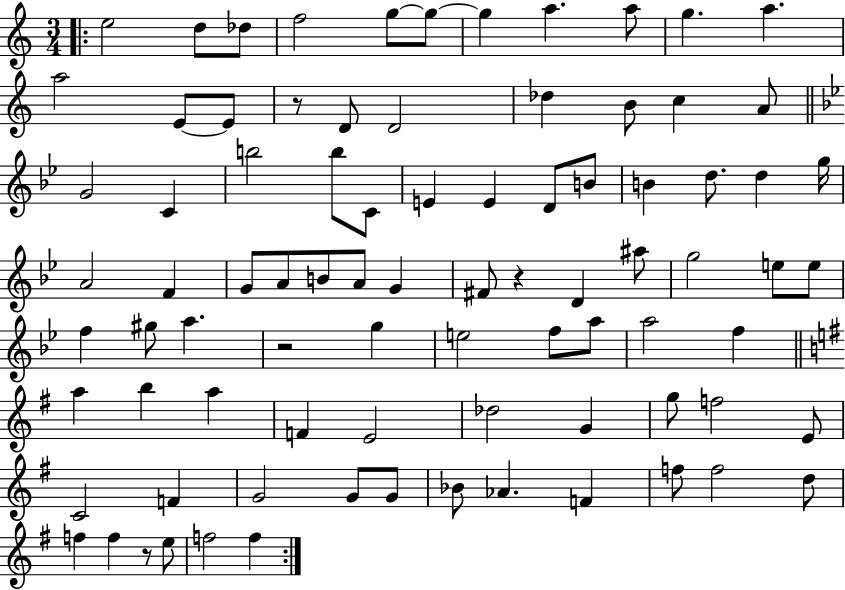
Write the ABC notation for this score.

X:1
T:
M:3/4
L:1/8
K:C
|: e4 d _d | f4 g- g- | g2 a3 a | g3 a3 |
a4 E- E | z D D4 | _d2 B c2 A ||
K:Gm
G4 C2 | =b4 =b C | =E2 =E2 D =B | =B2 d3/2 d2 g/2 |
A4 F2 | G A =B A G2 | ^F z2 D2 ^a | g4 =e =e |
f2 ^g a3 | z4 g2 | =e4 f a | a4 f2 ||
K:G
a2 b2 a2 | =F2 E4 | _d4 G2 | g =f4 E |
C4 =F2 | G4 G G | _B _A3 =F2 | =f =f4 d |
=f2 =f2 z e | =f4 =f2 :|